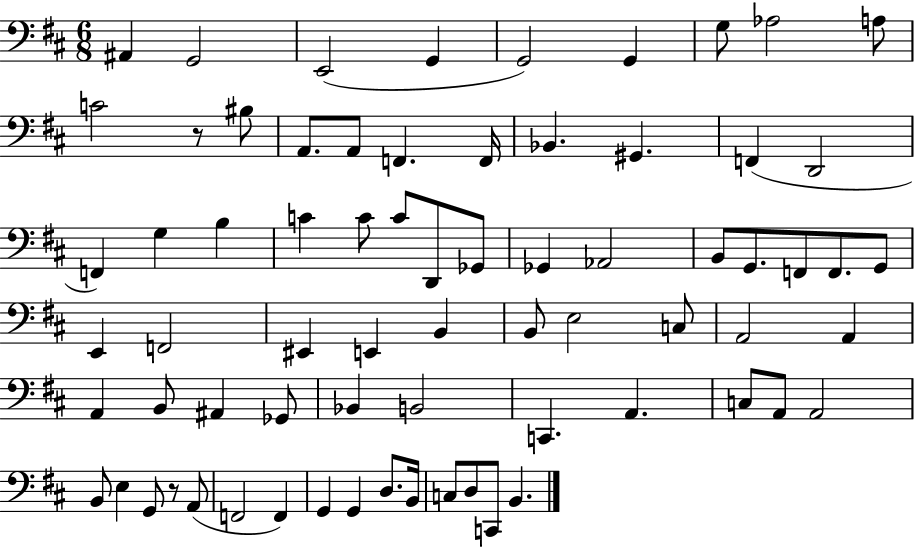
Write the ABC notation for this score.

X:1
T:
M:6/8
L:1/8
K:D clef=bass
^A,,2 G,,4 | (E,,4 G,,2 | G,,4) G,,2 | G, _A,4 =A, |
=C4 z ^B, | A,,3/2 A,, =F,,3 =F,,/2 | _B,,3 ^G,,3 | (=F,,2 D,,4 |
=F,,2) G,2 B,2 | =C2 =C =C D,, _G,, | _G,,2 _A,,4 | B,, G,,3/2 =F,, =F,,3/2 G,, |
E,,2 =F,,4 | ^E,,2 =E,,2 B,,2 | B,, E,4 =C, | A,,4 A,,2 |
A,,2 B,, ^A,,2 _G,, | _B,,2 =B,,4 | =C,,3 A,,3 | =C, A,, A,,4 |
B,, E,2 G,, z (A,, | =F,,4 =F,,2) | G,,2 G,,2 D,3/2 B,,/2 | =C, D, =C,, B,,3 |]